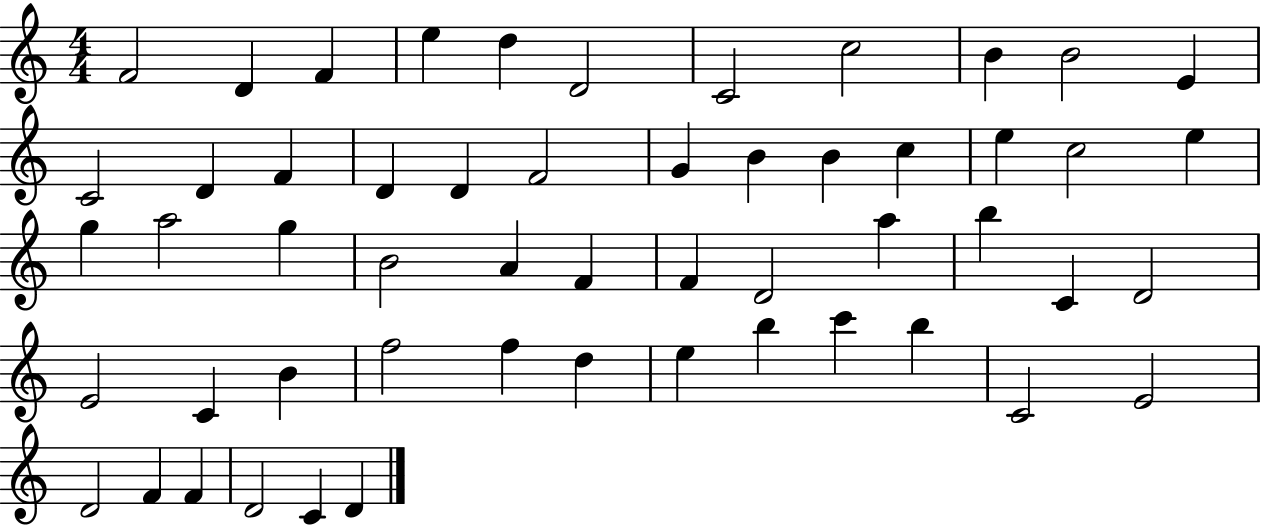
F4/h D4/q F4/q E5/q D5/q D4/h C4/h C5/h B4/q B4/h E4/q C4/h D4/q F4/q D4/q D4/q F4/h G4/q B4/q B4/q C5/q E5/q C5/h E5/q G5/q A5/h G5/q B4/h A4/q F4/q F4/q D4/h A5/q B5/q C4/q D4/h E4/h C4/q B4/q F5/h F5/q D5/q E5/q B5/q C6/q B5/q C4/h E4/h D4/h F4/q F4/q D4/h C4/q D4/q